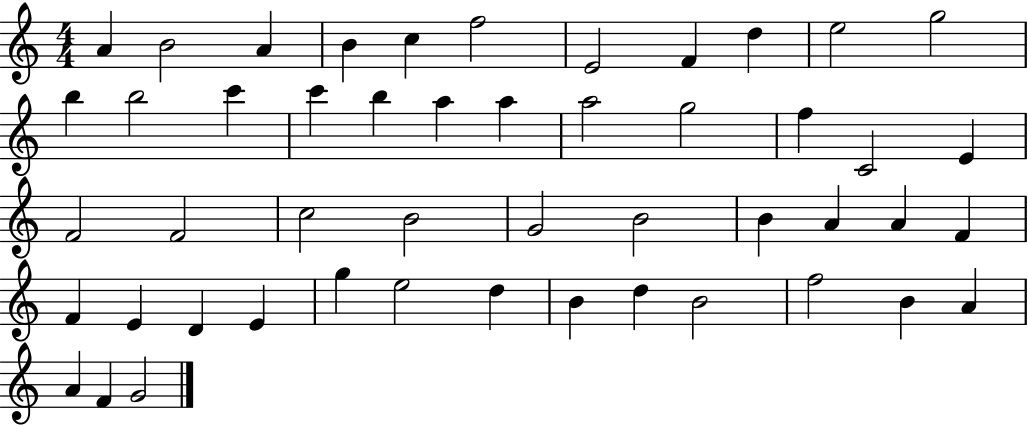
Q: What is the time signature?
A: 4/4